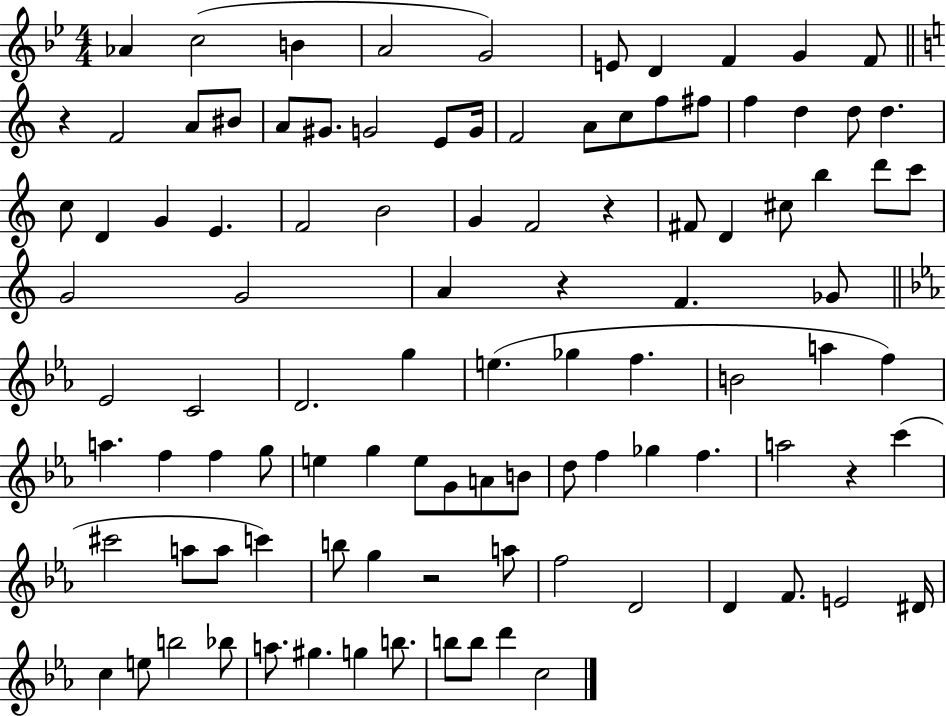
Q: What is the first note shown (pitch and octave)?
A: Ab4